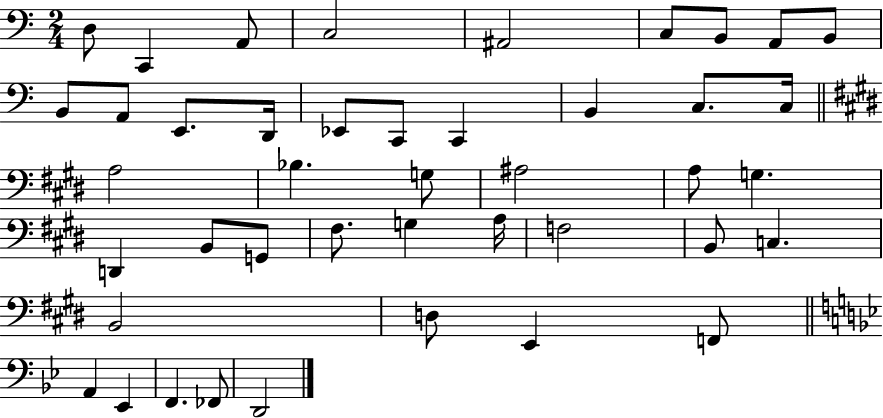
D3/e C2/q A2/e C3/h A#2/h C3/e B2/e A2/e B2/e B2/e A2/e E2/e. D2/s Eb2/e C2/e C2/q B2/q C3/e. C3/s A3/h Bb3/q. G3/e A#3/h A3/e G3/q. D2/q B2/e G2/e F#3/e. G3/q A3/s F3/h B2/e C3/q. B2/h D3/e E2/q F2/e A2/q Eb2/q F2/q. Fb2/e D2/h